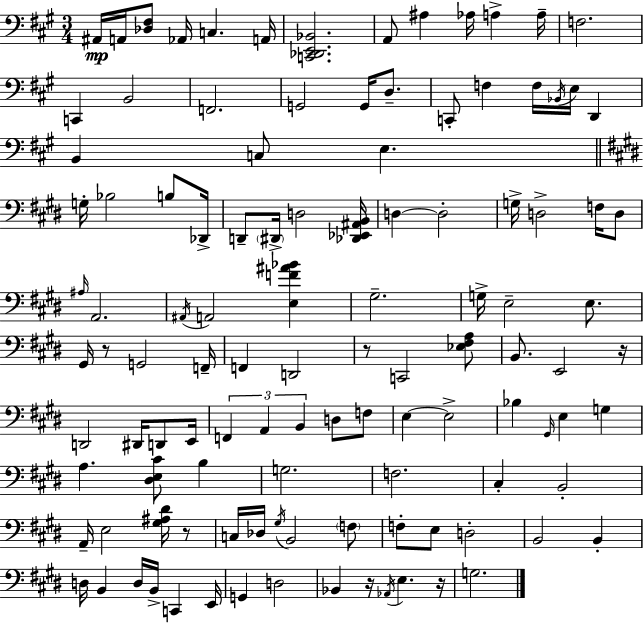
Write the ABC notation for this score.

X:1
T:
M:3/4
L:1/8
K:A clef=bass
!mp!^A,,/2 =A,,/2 [_D,F,] _A,,/2 =C,3 =A,,/2 | [=C,,_D,,E,,_B,,]6 | A,, ^A,2 _A,/2 !accent!=A,2 !tenuto!=A,/2 | =F,6 |
=C,,2 B,,4 | =F,,6 | =G,,4 =G,,/2 !tenuto!D,3/2 | .=C,, =F,2 =F,/2 {/_B,,/2} E,/2 D,,2 |
B,,2 =C, E,3 ||
K:E clef=bass
.=G,/2 _B,4 =B, !accent!_D,,/2 | !tenuto!=D,, !accent!^D,,/2 =D,4 [_D,,_E,,^A,,B,,]/2 | =D,2- .=D,4 | !accent!=G,/2 !accent!=D,4 =F,/2 =D, |
{^A,/2} =A,,6 | {/^A,,/2} =A,,4 [E,=F^A_B]2 | !tenuto!G,6 | !accent!=G,/2 !tenuto!E,4 E,3/2 |
G,,/2 z =G,,4 !tenuto!=F,,/2 | =F,,2 =D,,4 | z =C,,4 [_E,F,A,] | B,,3/2 E,,4 z/2 |
=D,,4 ^D,,/2 =D,, E,,/2 | (3=F,,2 A,,2 B,,2 =D, =F, | E,2- !accent!E,4 | _B,2 {G,,/2} E,2 =G,2 |
A,3 [D,E,C] B,2 | =G,6 | =F,6 | .C,2 .B,,4 |
!tenuto!A,,/2 E,4 [G,^A,D]/2 z | =C,/2 _D,/2 {/G,/2} B,,4 =F, | .=F, E, .=D,4 | B,,4 .B,,2 |
=D,/2 B,,2 =D,/2 !accent!B,,/2 =C,,2 E,,/2 | =G,,2 =D,4 | _B,,2 z/2 {/_A,,/2} E,3 z/2 | =G,6 |]